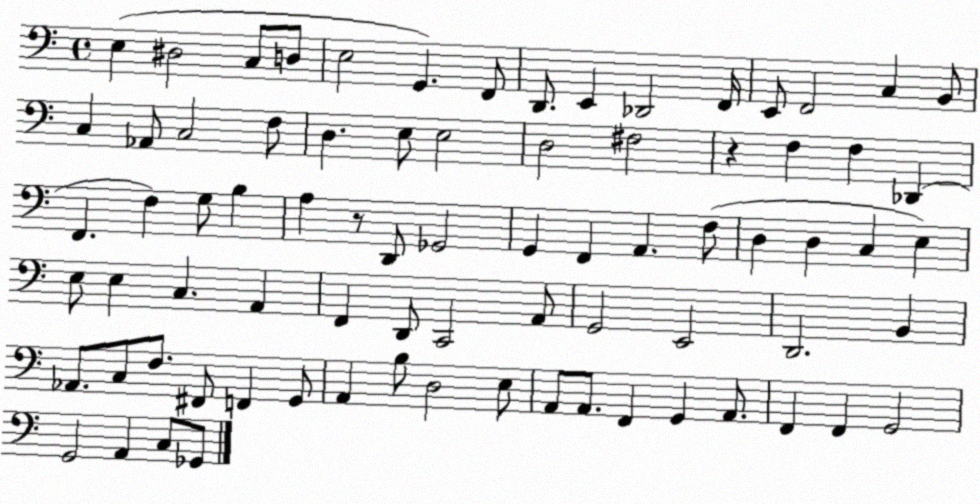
X:1
T:
M:C
L:1/8
K:C clef=bass
(E,2 ^D,4 C, =D, | E,4 G,,3) F,, | D,,3/2 E,,2 _D,,4 F,,/2 | E,, F,,4 C,2 B,, |
C,2 _A,, C,4 F, | D,3 E, E,4 | D,4 ^F,4 | z2 F,2 F,2 (_D,,2 |
F,,3 F,2) G, B,2 | A,2 z D,, _G,,4 | G,,2 F,,2 A,,3 (F, | D,2 D,2 C,2 E,2) |
E, E,2 C,3 A,,2 | F,,2 D,, C,,4 A,, | G,,4 E,,4 | D,,6 B,,2 |
_A,,3/2 C, F,3/2 ^F,, =F,,2 G,, | A,,2 B, D,4 E, | A,, A,,3/2 F,,2 G,,2 A,,3/2 | F,,2 F,,2 G,,4 |
G,,4 A,,2 C, _G,, |]